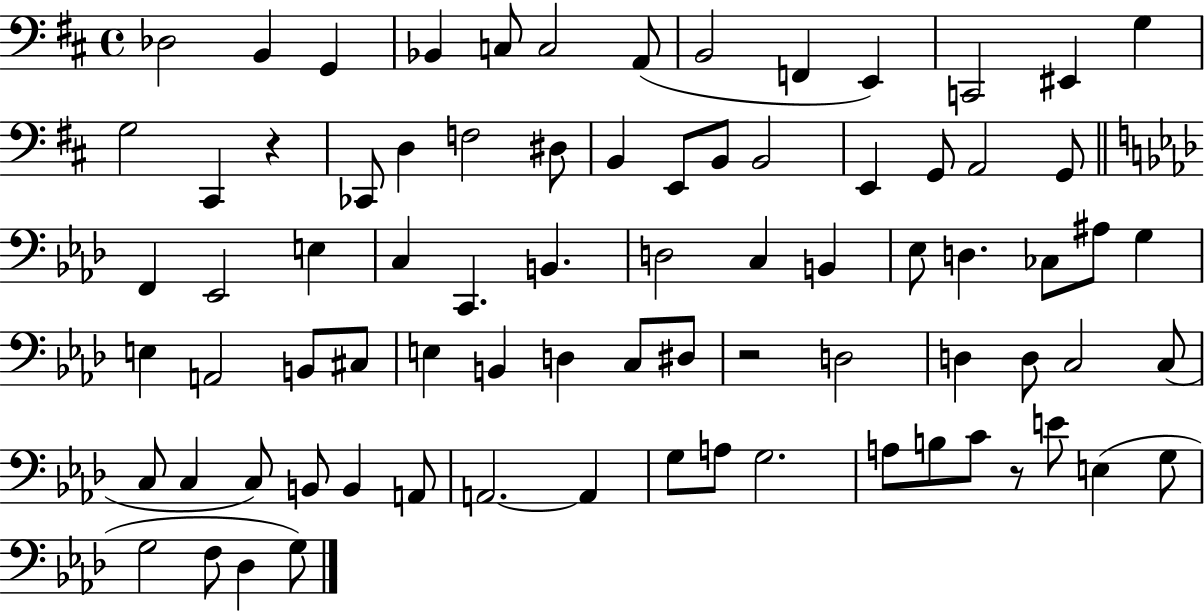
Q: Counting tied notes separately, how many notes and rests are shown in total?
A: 79